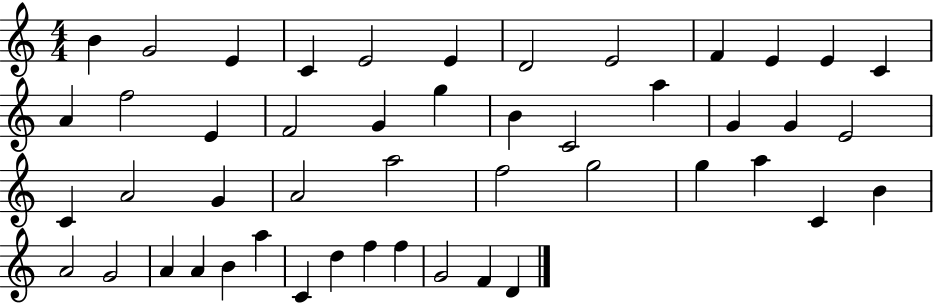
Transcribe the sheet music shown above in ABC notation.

X:1
T:
M:4/4
L:1/8
K:C
B2 G4 E2 | C2 E4 E2 | D4 E4 | F2 E2 E2 C2 |
A2 f4 E2 | F4 G2 g2 | B2 C4 a2 | G2 G2 E4 |
C2 A4 G2 | A4 a4 | f4 g4 | g2 a2 C2 B2 |
A4 G4 | A2 A2 B2 a2 | C2 d2 f2 f2 | G4 F2 D2 |]